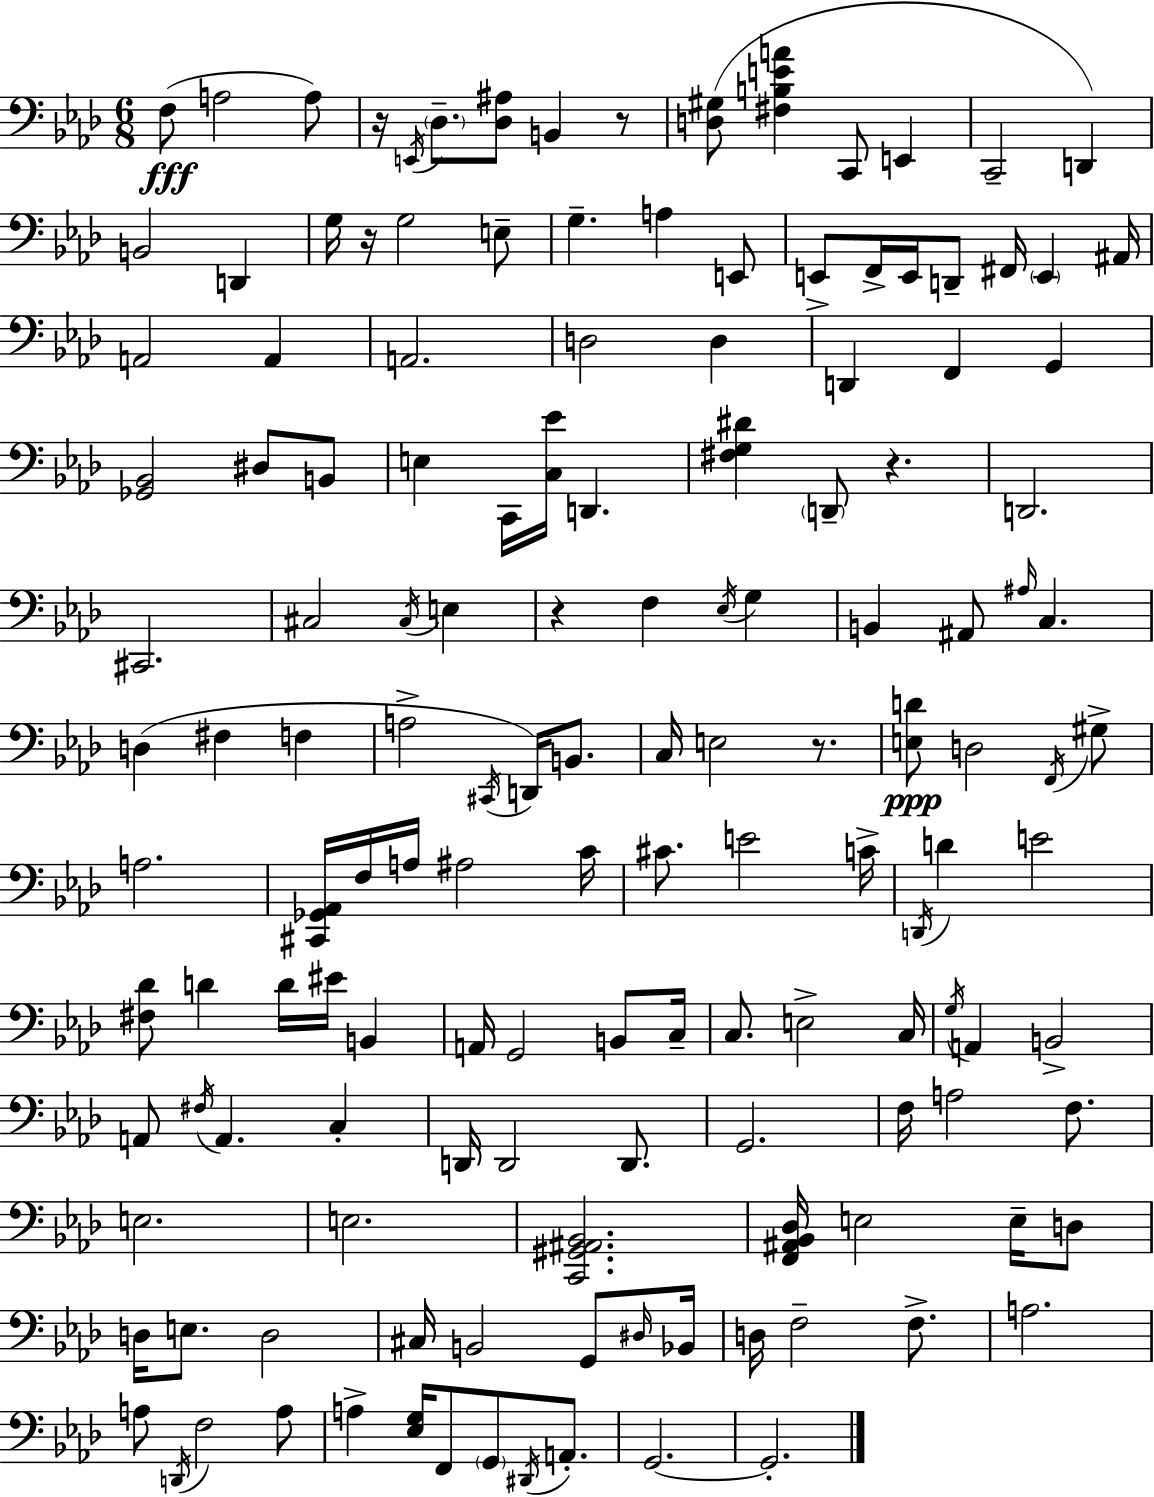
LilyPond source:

{
  \clef bass
  \numericTimeSignature
  \time 6/8
  \key f \minor
  f8(\fff a2 a8) | r16 \acciaccatura { e,16 } \parenthesize des8.-- <des ais>8 b,4 r8 | <d gis>8( <fis b e' a'>4 c,8 e,4 | c,2-- d,4) | \break b,2 d,4 | g16 r16 g2 e8-- | g4.-- a4 e,8 | e,8-> f,16-> e,16 d,8-- fis,16 \parenthesize e,4 ais,16 | \break a,2 a,4 | a,2. | d2 d4 | d,4 f,4 g,4 | \break <ges, bes,>2 dis8 b,8 | e4 c,16 <c ees'>16 d,4. | <fis g dis'>4 \parenthesize d,8-- r4. | d,2. | \break cis,2. | cis2 \acciaccatura { cis16 } e4 | r4 f4 \acciaccatura { ees16 } g4 | b,4 ais,8 \grace { ais16 } c4. | \break d4( fis4 f4 | a2-> \acciaccatura { cis,16 } d,16) b,8. | c16 e2 r8. | <e d'>8\ppp d2 \acciaccatura { f,16 } gis8-> | \break a2. | <cis, ges, aes,>16 f16 a16 ais2 c'16 | cis'8. e'2 c'16-> | \acciaccatura { d,16 } d'4 e'2 | \break <fis des'>8 d'4 d'16 eis'16 b,4 | a,16 g,2 b,8 c16-- | c8. e2-> c16 | \acciaccatura { g16 } a,4 b,2-> | \break a,8 \acciaccatura { fis16 } a,4. c4-. | d,16 d,2 d,8. | g,2. | f16 a2 f8. | \break e2. | e2. | <c, gis, ais, bes,>2. | <f, ais, bes, des>16 e2 e16-- d8 | \break d16 e8. d2 | cis16 b,2 g,8 \grace { dis16 } bes,16 | d16 f2-- f8.-> | a2. | \break a8 \acciaccatura { d,16 } f2 a8 | a4-> <ees g>16 f,8 \parenthesize g,8 \acciaccatura { dis,16 } a,8.-. | g,2.~ | g,2.-. | \break \bar "|."
}